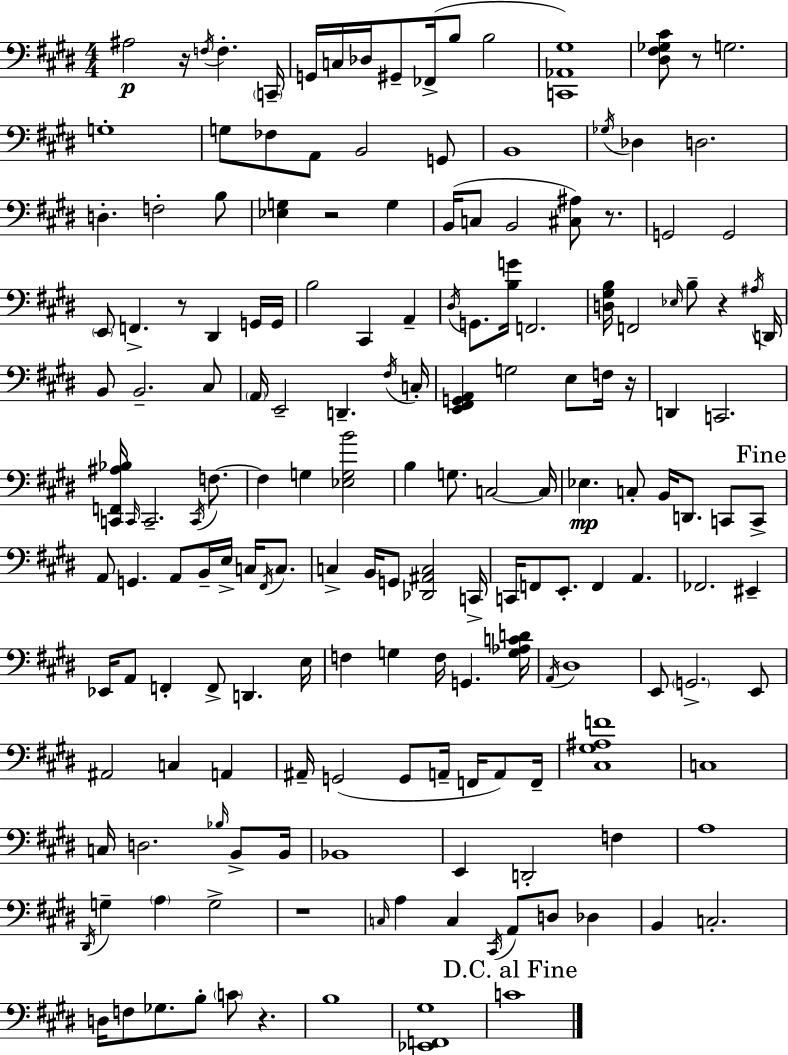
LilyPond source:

{
  \clef bass
  \numericTimeSignature
  \time 4/4
  \key e \major
  ais2\p r16 \acciaccatura { f16 } f4.-. \parenthesize c,16-- | g,16 c16 des16 gis,8-- fes,16->( b8 b2 | <c, aes, gis>1) | <dis fis ges cis'>8 r8 g2. | \break g1-. | g8 fes8 a,8 b,2 g,8 | b,1 | \acciaccatura { ges16 } des4 d2. | \break d4.-. f2-. b8 | <ees g>4 r2 g4 | b,16( c8 b,2 <cis ais>8) r8. | g,2 g,2 | \break \parenthesize e,8 f,4.-> r8 dis,4 g,16 g,16 | b2 cis,4 a,4-- | \acciaccatura { dis16 } g,8. <b g'>16 f,2. | <d gis b>16 f,2 \grace { ees16 } b8-- r4 \acciaccatura { ais16 } d,16 | \break b,8 b,2.-- cis8 | \parenthesize a,16 e,2-- d,4.-- \acciaccatura { fis16 } c16-. | <e, fis, g, a,>4 g2 e8 f16 r16 | d,4 c,2. | \break <c, f, ais bes>16 \grace { c,16 } c,2.-- \acciaccatura { c,16 } f8.~ | f4 g4 <ees g b'>2 | b4 g8. c2~ c16 | ees4.\mp c8-. b,16 d,8. c,8 c,8-> | \break \once \override Score.RehearsalMark.break-visibility = #begin-of-line-invisible \once \override Score.RehearsalMark.self-alignment-X = #RIGHT \mark "Fine" a,8 g,4. a,8 b,16-- e16-> c16 \acciaccatura { fis,16 } c8. | c4-> b,16 g,8 <des, ais, c>2 c,16-> | c,16 f,8 e,8.-. f,4 a,4. | fes,2. eis,4-- | \break ees,16 a,8 f,4-. f,8-> d,4. e16 | f4 g4 f16 g,4. <g aes c' d'>16 | \acciaccatura { a,16 } dis1 | e,8 \parenthesize g,2.-> e,8 | \break ais,2 c4 a,4 | ais,16-- g,2( g,8 a,16-- f,16 a,8) f,16-- | <cis gis ais f'>1 | c1 | \break c16 d2. \grace { bes16 } b,8-> b,16 | bes,1 | e,4 d,2-. f4 | a1 | \break \acciaccatura { dis,16 } g4-- \parenthesize a4 g2-> | r1 | \grace { c16 } a4 c4 \acciaccatura { cis,16 } a,8 d8 des4 | b,4 c2.-. | \break d16 f8 ges8. b8-. \parenthesize c'8 r4. | b1 | <ees, f, gis>1 | c'1 | \break \once \override Score.RehearsalMark.break-visibility = #begin-of-line-invisible \once \override Score.RehearsalMark.self-alignment-X = #RIGHT \mark "D.C. al Fine" \bar "|."
}